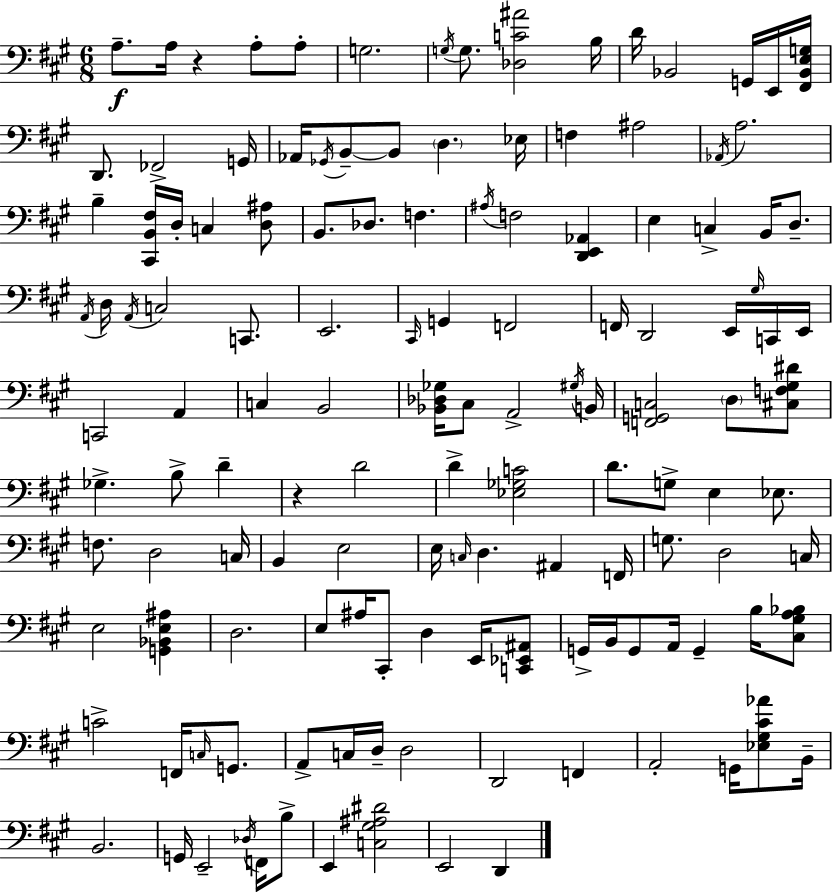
{
  \clef bass
  \numericTimeSignature
  \time 6/8
  \key a \major
  a8.--\f a16 r4 a8-. a8-. | g2. | \acciaccatura { g16 } g8. <des c' ais'>2 b16 | d'16 bes,2 g,16 e,16 <fis, bes, e g>16 | \break d,8. fes,2-> g,16 | aes,16 \acciaccatura { ges,16 } b,8--~ b,8 \parenthesize d4. ees16 | f4 ais2 | \acciaccatura { aes,16 } a2. | \break b4-- <cis, b, fis>16 d16-. c4 <d ais>8 | b,8. des8. f4. | \acciaccatura { ais16 } f2 <d, e, aes,>4 | e4 c4-> b,16 d8.-- | \break \acciaccatura { a,16 } d16 \acciaccatura { a,16 } c2 c,8. | e,2. | \grace { cis,16 } g,4 f,2 | f,16 d,2 e,16 \grace { gis16 } c,16 e,16 | \break c,2 a,4 | c4 b,2 | <bes, des ges>16 cis8 a,2-> \acciaccatura { gis16 } b,16 | <f, g, c>2 \parenthesize d8 <cis f gis dis'>8 | \break ges4.-> b8-> d'4-- | r4 d'2 | d'4-> <ees ges c'>2 | d'8. g8-> e4 ees8. | \break f8. d2 c16 | b,4 e2 | e16 \grace { c16 } d4. ais,4 f,16 | g8. d2 c16 | \break e2 <g, bes, e ais>4 | d2. | e8 ais16 cis,8-. d4 e,16 <c, ees, ais,>8 | g,16-> b,16 g,8 a,16 g,4-- b16 <cis gis a bes>8 | \break c'2-> f,16 \grace { c16 } g,8. | a,8-> c16 d16-- d2 | d,2 f,4 | a,2-. g,16 <ees gis cis' aes'>8 b,16-- | \break b,2. | g,16 e,2-- \acciaccatura { des16 } f,16 b8-> | e,4 <c gis ais dis'>2 | e,2 d,4 | \break \bar "|."
}